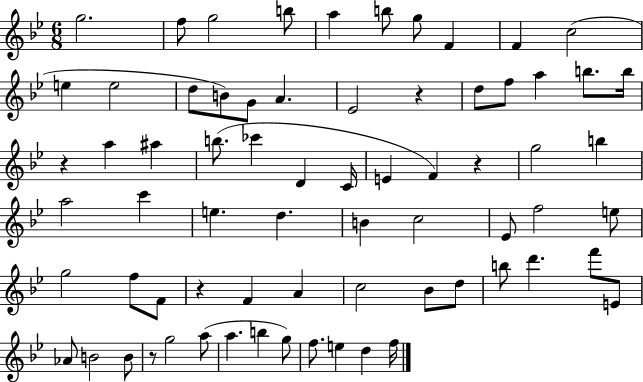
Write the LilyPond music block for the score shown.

{
  \clef treble
  \numericTimeSignature
  \time 6/8
  \key bes \major
  g''2. | f''8 g''2 b''8 | a''4 b''8 g''8 f'4 | f'4 c''2( | \break e''4 e''2 | d''8 b'8) g'8 a'4. | ees'2 r4 | d''8 f''8 a''4 b''8. b''16 | \break r4 a''4 ais''4 | b''8.( ces'''4 d'4 c'16 | e'4 f'4) r4 | g''2 b''4 | \break a''2 c'''4 | e''4. d''4. | b'4 c''2 | ees'8 f''2 e''8 | \break g''2 f''8 f'8 | r4 f'4 a'4 | c''2 bes'8 d''8 | b''8 d'''4. f'''8 e'8 | \break aes'8 b'2 b'8 | r8 g''2 a''8( | a''4. b''4 g''8) | f''8. e''4 d''4 f''16 | \break \bar "|."
}